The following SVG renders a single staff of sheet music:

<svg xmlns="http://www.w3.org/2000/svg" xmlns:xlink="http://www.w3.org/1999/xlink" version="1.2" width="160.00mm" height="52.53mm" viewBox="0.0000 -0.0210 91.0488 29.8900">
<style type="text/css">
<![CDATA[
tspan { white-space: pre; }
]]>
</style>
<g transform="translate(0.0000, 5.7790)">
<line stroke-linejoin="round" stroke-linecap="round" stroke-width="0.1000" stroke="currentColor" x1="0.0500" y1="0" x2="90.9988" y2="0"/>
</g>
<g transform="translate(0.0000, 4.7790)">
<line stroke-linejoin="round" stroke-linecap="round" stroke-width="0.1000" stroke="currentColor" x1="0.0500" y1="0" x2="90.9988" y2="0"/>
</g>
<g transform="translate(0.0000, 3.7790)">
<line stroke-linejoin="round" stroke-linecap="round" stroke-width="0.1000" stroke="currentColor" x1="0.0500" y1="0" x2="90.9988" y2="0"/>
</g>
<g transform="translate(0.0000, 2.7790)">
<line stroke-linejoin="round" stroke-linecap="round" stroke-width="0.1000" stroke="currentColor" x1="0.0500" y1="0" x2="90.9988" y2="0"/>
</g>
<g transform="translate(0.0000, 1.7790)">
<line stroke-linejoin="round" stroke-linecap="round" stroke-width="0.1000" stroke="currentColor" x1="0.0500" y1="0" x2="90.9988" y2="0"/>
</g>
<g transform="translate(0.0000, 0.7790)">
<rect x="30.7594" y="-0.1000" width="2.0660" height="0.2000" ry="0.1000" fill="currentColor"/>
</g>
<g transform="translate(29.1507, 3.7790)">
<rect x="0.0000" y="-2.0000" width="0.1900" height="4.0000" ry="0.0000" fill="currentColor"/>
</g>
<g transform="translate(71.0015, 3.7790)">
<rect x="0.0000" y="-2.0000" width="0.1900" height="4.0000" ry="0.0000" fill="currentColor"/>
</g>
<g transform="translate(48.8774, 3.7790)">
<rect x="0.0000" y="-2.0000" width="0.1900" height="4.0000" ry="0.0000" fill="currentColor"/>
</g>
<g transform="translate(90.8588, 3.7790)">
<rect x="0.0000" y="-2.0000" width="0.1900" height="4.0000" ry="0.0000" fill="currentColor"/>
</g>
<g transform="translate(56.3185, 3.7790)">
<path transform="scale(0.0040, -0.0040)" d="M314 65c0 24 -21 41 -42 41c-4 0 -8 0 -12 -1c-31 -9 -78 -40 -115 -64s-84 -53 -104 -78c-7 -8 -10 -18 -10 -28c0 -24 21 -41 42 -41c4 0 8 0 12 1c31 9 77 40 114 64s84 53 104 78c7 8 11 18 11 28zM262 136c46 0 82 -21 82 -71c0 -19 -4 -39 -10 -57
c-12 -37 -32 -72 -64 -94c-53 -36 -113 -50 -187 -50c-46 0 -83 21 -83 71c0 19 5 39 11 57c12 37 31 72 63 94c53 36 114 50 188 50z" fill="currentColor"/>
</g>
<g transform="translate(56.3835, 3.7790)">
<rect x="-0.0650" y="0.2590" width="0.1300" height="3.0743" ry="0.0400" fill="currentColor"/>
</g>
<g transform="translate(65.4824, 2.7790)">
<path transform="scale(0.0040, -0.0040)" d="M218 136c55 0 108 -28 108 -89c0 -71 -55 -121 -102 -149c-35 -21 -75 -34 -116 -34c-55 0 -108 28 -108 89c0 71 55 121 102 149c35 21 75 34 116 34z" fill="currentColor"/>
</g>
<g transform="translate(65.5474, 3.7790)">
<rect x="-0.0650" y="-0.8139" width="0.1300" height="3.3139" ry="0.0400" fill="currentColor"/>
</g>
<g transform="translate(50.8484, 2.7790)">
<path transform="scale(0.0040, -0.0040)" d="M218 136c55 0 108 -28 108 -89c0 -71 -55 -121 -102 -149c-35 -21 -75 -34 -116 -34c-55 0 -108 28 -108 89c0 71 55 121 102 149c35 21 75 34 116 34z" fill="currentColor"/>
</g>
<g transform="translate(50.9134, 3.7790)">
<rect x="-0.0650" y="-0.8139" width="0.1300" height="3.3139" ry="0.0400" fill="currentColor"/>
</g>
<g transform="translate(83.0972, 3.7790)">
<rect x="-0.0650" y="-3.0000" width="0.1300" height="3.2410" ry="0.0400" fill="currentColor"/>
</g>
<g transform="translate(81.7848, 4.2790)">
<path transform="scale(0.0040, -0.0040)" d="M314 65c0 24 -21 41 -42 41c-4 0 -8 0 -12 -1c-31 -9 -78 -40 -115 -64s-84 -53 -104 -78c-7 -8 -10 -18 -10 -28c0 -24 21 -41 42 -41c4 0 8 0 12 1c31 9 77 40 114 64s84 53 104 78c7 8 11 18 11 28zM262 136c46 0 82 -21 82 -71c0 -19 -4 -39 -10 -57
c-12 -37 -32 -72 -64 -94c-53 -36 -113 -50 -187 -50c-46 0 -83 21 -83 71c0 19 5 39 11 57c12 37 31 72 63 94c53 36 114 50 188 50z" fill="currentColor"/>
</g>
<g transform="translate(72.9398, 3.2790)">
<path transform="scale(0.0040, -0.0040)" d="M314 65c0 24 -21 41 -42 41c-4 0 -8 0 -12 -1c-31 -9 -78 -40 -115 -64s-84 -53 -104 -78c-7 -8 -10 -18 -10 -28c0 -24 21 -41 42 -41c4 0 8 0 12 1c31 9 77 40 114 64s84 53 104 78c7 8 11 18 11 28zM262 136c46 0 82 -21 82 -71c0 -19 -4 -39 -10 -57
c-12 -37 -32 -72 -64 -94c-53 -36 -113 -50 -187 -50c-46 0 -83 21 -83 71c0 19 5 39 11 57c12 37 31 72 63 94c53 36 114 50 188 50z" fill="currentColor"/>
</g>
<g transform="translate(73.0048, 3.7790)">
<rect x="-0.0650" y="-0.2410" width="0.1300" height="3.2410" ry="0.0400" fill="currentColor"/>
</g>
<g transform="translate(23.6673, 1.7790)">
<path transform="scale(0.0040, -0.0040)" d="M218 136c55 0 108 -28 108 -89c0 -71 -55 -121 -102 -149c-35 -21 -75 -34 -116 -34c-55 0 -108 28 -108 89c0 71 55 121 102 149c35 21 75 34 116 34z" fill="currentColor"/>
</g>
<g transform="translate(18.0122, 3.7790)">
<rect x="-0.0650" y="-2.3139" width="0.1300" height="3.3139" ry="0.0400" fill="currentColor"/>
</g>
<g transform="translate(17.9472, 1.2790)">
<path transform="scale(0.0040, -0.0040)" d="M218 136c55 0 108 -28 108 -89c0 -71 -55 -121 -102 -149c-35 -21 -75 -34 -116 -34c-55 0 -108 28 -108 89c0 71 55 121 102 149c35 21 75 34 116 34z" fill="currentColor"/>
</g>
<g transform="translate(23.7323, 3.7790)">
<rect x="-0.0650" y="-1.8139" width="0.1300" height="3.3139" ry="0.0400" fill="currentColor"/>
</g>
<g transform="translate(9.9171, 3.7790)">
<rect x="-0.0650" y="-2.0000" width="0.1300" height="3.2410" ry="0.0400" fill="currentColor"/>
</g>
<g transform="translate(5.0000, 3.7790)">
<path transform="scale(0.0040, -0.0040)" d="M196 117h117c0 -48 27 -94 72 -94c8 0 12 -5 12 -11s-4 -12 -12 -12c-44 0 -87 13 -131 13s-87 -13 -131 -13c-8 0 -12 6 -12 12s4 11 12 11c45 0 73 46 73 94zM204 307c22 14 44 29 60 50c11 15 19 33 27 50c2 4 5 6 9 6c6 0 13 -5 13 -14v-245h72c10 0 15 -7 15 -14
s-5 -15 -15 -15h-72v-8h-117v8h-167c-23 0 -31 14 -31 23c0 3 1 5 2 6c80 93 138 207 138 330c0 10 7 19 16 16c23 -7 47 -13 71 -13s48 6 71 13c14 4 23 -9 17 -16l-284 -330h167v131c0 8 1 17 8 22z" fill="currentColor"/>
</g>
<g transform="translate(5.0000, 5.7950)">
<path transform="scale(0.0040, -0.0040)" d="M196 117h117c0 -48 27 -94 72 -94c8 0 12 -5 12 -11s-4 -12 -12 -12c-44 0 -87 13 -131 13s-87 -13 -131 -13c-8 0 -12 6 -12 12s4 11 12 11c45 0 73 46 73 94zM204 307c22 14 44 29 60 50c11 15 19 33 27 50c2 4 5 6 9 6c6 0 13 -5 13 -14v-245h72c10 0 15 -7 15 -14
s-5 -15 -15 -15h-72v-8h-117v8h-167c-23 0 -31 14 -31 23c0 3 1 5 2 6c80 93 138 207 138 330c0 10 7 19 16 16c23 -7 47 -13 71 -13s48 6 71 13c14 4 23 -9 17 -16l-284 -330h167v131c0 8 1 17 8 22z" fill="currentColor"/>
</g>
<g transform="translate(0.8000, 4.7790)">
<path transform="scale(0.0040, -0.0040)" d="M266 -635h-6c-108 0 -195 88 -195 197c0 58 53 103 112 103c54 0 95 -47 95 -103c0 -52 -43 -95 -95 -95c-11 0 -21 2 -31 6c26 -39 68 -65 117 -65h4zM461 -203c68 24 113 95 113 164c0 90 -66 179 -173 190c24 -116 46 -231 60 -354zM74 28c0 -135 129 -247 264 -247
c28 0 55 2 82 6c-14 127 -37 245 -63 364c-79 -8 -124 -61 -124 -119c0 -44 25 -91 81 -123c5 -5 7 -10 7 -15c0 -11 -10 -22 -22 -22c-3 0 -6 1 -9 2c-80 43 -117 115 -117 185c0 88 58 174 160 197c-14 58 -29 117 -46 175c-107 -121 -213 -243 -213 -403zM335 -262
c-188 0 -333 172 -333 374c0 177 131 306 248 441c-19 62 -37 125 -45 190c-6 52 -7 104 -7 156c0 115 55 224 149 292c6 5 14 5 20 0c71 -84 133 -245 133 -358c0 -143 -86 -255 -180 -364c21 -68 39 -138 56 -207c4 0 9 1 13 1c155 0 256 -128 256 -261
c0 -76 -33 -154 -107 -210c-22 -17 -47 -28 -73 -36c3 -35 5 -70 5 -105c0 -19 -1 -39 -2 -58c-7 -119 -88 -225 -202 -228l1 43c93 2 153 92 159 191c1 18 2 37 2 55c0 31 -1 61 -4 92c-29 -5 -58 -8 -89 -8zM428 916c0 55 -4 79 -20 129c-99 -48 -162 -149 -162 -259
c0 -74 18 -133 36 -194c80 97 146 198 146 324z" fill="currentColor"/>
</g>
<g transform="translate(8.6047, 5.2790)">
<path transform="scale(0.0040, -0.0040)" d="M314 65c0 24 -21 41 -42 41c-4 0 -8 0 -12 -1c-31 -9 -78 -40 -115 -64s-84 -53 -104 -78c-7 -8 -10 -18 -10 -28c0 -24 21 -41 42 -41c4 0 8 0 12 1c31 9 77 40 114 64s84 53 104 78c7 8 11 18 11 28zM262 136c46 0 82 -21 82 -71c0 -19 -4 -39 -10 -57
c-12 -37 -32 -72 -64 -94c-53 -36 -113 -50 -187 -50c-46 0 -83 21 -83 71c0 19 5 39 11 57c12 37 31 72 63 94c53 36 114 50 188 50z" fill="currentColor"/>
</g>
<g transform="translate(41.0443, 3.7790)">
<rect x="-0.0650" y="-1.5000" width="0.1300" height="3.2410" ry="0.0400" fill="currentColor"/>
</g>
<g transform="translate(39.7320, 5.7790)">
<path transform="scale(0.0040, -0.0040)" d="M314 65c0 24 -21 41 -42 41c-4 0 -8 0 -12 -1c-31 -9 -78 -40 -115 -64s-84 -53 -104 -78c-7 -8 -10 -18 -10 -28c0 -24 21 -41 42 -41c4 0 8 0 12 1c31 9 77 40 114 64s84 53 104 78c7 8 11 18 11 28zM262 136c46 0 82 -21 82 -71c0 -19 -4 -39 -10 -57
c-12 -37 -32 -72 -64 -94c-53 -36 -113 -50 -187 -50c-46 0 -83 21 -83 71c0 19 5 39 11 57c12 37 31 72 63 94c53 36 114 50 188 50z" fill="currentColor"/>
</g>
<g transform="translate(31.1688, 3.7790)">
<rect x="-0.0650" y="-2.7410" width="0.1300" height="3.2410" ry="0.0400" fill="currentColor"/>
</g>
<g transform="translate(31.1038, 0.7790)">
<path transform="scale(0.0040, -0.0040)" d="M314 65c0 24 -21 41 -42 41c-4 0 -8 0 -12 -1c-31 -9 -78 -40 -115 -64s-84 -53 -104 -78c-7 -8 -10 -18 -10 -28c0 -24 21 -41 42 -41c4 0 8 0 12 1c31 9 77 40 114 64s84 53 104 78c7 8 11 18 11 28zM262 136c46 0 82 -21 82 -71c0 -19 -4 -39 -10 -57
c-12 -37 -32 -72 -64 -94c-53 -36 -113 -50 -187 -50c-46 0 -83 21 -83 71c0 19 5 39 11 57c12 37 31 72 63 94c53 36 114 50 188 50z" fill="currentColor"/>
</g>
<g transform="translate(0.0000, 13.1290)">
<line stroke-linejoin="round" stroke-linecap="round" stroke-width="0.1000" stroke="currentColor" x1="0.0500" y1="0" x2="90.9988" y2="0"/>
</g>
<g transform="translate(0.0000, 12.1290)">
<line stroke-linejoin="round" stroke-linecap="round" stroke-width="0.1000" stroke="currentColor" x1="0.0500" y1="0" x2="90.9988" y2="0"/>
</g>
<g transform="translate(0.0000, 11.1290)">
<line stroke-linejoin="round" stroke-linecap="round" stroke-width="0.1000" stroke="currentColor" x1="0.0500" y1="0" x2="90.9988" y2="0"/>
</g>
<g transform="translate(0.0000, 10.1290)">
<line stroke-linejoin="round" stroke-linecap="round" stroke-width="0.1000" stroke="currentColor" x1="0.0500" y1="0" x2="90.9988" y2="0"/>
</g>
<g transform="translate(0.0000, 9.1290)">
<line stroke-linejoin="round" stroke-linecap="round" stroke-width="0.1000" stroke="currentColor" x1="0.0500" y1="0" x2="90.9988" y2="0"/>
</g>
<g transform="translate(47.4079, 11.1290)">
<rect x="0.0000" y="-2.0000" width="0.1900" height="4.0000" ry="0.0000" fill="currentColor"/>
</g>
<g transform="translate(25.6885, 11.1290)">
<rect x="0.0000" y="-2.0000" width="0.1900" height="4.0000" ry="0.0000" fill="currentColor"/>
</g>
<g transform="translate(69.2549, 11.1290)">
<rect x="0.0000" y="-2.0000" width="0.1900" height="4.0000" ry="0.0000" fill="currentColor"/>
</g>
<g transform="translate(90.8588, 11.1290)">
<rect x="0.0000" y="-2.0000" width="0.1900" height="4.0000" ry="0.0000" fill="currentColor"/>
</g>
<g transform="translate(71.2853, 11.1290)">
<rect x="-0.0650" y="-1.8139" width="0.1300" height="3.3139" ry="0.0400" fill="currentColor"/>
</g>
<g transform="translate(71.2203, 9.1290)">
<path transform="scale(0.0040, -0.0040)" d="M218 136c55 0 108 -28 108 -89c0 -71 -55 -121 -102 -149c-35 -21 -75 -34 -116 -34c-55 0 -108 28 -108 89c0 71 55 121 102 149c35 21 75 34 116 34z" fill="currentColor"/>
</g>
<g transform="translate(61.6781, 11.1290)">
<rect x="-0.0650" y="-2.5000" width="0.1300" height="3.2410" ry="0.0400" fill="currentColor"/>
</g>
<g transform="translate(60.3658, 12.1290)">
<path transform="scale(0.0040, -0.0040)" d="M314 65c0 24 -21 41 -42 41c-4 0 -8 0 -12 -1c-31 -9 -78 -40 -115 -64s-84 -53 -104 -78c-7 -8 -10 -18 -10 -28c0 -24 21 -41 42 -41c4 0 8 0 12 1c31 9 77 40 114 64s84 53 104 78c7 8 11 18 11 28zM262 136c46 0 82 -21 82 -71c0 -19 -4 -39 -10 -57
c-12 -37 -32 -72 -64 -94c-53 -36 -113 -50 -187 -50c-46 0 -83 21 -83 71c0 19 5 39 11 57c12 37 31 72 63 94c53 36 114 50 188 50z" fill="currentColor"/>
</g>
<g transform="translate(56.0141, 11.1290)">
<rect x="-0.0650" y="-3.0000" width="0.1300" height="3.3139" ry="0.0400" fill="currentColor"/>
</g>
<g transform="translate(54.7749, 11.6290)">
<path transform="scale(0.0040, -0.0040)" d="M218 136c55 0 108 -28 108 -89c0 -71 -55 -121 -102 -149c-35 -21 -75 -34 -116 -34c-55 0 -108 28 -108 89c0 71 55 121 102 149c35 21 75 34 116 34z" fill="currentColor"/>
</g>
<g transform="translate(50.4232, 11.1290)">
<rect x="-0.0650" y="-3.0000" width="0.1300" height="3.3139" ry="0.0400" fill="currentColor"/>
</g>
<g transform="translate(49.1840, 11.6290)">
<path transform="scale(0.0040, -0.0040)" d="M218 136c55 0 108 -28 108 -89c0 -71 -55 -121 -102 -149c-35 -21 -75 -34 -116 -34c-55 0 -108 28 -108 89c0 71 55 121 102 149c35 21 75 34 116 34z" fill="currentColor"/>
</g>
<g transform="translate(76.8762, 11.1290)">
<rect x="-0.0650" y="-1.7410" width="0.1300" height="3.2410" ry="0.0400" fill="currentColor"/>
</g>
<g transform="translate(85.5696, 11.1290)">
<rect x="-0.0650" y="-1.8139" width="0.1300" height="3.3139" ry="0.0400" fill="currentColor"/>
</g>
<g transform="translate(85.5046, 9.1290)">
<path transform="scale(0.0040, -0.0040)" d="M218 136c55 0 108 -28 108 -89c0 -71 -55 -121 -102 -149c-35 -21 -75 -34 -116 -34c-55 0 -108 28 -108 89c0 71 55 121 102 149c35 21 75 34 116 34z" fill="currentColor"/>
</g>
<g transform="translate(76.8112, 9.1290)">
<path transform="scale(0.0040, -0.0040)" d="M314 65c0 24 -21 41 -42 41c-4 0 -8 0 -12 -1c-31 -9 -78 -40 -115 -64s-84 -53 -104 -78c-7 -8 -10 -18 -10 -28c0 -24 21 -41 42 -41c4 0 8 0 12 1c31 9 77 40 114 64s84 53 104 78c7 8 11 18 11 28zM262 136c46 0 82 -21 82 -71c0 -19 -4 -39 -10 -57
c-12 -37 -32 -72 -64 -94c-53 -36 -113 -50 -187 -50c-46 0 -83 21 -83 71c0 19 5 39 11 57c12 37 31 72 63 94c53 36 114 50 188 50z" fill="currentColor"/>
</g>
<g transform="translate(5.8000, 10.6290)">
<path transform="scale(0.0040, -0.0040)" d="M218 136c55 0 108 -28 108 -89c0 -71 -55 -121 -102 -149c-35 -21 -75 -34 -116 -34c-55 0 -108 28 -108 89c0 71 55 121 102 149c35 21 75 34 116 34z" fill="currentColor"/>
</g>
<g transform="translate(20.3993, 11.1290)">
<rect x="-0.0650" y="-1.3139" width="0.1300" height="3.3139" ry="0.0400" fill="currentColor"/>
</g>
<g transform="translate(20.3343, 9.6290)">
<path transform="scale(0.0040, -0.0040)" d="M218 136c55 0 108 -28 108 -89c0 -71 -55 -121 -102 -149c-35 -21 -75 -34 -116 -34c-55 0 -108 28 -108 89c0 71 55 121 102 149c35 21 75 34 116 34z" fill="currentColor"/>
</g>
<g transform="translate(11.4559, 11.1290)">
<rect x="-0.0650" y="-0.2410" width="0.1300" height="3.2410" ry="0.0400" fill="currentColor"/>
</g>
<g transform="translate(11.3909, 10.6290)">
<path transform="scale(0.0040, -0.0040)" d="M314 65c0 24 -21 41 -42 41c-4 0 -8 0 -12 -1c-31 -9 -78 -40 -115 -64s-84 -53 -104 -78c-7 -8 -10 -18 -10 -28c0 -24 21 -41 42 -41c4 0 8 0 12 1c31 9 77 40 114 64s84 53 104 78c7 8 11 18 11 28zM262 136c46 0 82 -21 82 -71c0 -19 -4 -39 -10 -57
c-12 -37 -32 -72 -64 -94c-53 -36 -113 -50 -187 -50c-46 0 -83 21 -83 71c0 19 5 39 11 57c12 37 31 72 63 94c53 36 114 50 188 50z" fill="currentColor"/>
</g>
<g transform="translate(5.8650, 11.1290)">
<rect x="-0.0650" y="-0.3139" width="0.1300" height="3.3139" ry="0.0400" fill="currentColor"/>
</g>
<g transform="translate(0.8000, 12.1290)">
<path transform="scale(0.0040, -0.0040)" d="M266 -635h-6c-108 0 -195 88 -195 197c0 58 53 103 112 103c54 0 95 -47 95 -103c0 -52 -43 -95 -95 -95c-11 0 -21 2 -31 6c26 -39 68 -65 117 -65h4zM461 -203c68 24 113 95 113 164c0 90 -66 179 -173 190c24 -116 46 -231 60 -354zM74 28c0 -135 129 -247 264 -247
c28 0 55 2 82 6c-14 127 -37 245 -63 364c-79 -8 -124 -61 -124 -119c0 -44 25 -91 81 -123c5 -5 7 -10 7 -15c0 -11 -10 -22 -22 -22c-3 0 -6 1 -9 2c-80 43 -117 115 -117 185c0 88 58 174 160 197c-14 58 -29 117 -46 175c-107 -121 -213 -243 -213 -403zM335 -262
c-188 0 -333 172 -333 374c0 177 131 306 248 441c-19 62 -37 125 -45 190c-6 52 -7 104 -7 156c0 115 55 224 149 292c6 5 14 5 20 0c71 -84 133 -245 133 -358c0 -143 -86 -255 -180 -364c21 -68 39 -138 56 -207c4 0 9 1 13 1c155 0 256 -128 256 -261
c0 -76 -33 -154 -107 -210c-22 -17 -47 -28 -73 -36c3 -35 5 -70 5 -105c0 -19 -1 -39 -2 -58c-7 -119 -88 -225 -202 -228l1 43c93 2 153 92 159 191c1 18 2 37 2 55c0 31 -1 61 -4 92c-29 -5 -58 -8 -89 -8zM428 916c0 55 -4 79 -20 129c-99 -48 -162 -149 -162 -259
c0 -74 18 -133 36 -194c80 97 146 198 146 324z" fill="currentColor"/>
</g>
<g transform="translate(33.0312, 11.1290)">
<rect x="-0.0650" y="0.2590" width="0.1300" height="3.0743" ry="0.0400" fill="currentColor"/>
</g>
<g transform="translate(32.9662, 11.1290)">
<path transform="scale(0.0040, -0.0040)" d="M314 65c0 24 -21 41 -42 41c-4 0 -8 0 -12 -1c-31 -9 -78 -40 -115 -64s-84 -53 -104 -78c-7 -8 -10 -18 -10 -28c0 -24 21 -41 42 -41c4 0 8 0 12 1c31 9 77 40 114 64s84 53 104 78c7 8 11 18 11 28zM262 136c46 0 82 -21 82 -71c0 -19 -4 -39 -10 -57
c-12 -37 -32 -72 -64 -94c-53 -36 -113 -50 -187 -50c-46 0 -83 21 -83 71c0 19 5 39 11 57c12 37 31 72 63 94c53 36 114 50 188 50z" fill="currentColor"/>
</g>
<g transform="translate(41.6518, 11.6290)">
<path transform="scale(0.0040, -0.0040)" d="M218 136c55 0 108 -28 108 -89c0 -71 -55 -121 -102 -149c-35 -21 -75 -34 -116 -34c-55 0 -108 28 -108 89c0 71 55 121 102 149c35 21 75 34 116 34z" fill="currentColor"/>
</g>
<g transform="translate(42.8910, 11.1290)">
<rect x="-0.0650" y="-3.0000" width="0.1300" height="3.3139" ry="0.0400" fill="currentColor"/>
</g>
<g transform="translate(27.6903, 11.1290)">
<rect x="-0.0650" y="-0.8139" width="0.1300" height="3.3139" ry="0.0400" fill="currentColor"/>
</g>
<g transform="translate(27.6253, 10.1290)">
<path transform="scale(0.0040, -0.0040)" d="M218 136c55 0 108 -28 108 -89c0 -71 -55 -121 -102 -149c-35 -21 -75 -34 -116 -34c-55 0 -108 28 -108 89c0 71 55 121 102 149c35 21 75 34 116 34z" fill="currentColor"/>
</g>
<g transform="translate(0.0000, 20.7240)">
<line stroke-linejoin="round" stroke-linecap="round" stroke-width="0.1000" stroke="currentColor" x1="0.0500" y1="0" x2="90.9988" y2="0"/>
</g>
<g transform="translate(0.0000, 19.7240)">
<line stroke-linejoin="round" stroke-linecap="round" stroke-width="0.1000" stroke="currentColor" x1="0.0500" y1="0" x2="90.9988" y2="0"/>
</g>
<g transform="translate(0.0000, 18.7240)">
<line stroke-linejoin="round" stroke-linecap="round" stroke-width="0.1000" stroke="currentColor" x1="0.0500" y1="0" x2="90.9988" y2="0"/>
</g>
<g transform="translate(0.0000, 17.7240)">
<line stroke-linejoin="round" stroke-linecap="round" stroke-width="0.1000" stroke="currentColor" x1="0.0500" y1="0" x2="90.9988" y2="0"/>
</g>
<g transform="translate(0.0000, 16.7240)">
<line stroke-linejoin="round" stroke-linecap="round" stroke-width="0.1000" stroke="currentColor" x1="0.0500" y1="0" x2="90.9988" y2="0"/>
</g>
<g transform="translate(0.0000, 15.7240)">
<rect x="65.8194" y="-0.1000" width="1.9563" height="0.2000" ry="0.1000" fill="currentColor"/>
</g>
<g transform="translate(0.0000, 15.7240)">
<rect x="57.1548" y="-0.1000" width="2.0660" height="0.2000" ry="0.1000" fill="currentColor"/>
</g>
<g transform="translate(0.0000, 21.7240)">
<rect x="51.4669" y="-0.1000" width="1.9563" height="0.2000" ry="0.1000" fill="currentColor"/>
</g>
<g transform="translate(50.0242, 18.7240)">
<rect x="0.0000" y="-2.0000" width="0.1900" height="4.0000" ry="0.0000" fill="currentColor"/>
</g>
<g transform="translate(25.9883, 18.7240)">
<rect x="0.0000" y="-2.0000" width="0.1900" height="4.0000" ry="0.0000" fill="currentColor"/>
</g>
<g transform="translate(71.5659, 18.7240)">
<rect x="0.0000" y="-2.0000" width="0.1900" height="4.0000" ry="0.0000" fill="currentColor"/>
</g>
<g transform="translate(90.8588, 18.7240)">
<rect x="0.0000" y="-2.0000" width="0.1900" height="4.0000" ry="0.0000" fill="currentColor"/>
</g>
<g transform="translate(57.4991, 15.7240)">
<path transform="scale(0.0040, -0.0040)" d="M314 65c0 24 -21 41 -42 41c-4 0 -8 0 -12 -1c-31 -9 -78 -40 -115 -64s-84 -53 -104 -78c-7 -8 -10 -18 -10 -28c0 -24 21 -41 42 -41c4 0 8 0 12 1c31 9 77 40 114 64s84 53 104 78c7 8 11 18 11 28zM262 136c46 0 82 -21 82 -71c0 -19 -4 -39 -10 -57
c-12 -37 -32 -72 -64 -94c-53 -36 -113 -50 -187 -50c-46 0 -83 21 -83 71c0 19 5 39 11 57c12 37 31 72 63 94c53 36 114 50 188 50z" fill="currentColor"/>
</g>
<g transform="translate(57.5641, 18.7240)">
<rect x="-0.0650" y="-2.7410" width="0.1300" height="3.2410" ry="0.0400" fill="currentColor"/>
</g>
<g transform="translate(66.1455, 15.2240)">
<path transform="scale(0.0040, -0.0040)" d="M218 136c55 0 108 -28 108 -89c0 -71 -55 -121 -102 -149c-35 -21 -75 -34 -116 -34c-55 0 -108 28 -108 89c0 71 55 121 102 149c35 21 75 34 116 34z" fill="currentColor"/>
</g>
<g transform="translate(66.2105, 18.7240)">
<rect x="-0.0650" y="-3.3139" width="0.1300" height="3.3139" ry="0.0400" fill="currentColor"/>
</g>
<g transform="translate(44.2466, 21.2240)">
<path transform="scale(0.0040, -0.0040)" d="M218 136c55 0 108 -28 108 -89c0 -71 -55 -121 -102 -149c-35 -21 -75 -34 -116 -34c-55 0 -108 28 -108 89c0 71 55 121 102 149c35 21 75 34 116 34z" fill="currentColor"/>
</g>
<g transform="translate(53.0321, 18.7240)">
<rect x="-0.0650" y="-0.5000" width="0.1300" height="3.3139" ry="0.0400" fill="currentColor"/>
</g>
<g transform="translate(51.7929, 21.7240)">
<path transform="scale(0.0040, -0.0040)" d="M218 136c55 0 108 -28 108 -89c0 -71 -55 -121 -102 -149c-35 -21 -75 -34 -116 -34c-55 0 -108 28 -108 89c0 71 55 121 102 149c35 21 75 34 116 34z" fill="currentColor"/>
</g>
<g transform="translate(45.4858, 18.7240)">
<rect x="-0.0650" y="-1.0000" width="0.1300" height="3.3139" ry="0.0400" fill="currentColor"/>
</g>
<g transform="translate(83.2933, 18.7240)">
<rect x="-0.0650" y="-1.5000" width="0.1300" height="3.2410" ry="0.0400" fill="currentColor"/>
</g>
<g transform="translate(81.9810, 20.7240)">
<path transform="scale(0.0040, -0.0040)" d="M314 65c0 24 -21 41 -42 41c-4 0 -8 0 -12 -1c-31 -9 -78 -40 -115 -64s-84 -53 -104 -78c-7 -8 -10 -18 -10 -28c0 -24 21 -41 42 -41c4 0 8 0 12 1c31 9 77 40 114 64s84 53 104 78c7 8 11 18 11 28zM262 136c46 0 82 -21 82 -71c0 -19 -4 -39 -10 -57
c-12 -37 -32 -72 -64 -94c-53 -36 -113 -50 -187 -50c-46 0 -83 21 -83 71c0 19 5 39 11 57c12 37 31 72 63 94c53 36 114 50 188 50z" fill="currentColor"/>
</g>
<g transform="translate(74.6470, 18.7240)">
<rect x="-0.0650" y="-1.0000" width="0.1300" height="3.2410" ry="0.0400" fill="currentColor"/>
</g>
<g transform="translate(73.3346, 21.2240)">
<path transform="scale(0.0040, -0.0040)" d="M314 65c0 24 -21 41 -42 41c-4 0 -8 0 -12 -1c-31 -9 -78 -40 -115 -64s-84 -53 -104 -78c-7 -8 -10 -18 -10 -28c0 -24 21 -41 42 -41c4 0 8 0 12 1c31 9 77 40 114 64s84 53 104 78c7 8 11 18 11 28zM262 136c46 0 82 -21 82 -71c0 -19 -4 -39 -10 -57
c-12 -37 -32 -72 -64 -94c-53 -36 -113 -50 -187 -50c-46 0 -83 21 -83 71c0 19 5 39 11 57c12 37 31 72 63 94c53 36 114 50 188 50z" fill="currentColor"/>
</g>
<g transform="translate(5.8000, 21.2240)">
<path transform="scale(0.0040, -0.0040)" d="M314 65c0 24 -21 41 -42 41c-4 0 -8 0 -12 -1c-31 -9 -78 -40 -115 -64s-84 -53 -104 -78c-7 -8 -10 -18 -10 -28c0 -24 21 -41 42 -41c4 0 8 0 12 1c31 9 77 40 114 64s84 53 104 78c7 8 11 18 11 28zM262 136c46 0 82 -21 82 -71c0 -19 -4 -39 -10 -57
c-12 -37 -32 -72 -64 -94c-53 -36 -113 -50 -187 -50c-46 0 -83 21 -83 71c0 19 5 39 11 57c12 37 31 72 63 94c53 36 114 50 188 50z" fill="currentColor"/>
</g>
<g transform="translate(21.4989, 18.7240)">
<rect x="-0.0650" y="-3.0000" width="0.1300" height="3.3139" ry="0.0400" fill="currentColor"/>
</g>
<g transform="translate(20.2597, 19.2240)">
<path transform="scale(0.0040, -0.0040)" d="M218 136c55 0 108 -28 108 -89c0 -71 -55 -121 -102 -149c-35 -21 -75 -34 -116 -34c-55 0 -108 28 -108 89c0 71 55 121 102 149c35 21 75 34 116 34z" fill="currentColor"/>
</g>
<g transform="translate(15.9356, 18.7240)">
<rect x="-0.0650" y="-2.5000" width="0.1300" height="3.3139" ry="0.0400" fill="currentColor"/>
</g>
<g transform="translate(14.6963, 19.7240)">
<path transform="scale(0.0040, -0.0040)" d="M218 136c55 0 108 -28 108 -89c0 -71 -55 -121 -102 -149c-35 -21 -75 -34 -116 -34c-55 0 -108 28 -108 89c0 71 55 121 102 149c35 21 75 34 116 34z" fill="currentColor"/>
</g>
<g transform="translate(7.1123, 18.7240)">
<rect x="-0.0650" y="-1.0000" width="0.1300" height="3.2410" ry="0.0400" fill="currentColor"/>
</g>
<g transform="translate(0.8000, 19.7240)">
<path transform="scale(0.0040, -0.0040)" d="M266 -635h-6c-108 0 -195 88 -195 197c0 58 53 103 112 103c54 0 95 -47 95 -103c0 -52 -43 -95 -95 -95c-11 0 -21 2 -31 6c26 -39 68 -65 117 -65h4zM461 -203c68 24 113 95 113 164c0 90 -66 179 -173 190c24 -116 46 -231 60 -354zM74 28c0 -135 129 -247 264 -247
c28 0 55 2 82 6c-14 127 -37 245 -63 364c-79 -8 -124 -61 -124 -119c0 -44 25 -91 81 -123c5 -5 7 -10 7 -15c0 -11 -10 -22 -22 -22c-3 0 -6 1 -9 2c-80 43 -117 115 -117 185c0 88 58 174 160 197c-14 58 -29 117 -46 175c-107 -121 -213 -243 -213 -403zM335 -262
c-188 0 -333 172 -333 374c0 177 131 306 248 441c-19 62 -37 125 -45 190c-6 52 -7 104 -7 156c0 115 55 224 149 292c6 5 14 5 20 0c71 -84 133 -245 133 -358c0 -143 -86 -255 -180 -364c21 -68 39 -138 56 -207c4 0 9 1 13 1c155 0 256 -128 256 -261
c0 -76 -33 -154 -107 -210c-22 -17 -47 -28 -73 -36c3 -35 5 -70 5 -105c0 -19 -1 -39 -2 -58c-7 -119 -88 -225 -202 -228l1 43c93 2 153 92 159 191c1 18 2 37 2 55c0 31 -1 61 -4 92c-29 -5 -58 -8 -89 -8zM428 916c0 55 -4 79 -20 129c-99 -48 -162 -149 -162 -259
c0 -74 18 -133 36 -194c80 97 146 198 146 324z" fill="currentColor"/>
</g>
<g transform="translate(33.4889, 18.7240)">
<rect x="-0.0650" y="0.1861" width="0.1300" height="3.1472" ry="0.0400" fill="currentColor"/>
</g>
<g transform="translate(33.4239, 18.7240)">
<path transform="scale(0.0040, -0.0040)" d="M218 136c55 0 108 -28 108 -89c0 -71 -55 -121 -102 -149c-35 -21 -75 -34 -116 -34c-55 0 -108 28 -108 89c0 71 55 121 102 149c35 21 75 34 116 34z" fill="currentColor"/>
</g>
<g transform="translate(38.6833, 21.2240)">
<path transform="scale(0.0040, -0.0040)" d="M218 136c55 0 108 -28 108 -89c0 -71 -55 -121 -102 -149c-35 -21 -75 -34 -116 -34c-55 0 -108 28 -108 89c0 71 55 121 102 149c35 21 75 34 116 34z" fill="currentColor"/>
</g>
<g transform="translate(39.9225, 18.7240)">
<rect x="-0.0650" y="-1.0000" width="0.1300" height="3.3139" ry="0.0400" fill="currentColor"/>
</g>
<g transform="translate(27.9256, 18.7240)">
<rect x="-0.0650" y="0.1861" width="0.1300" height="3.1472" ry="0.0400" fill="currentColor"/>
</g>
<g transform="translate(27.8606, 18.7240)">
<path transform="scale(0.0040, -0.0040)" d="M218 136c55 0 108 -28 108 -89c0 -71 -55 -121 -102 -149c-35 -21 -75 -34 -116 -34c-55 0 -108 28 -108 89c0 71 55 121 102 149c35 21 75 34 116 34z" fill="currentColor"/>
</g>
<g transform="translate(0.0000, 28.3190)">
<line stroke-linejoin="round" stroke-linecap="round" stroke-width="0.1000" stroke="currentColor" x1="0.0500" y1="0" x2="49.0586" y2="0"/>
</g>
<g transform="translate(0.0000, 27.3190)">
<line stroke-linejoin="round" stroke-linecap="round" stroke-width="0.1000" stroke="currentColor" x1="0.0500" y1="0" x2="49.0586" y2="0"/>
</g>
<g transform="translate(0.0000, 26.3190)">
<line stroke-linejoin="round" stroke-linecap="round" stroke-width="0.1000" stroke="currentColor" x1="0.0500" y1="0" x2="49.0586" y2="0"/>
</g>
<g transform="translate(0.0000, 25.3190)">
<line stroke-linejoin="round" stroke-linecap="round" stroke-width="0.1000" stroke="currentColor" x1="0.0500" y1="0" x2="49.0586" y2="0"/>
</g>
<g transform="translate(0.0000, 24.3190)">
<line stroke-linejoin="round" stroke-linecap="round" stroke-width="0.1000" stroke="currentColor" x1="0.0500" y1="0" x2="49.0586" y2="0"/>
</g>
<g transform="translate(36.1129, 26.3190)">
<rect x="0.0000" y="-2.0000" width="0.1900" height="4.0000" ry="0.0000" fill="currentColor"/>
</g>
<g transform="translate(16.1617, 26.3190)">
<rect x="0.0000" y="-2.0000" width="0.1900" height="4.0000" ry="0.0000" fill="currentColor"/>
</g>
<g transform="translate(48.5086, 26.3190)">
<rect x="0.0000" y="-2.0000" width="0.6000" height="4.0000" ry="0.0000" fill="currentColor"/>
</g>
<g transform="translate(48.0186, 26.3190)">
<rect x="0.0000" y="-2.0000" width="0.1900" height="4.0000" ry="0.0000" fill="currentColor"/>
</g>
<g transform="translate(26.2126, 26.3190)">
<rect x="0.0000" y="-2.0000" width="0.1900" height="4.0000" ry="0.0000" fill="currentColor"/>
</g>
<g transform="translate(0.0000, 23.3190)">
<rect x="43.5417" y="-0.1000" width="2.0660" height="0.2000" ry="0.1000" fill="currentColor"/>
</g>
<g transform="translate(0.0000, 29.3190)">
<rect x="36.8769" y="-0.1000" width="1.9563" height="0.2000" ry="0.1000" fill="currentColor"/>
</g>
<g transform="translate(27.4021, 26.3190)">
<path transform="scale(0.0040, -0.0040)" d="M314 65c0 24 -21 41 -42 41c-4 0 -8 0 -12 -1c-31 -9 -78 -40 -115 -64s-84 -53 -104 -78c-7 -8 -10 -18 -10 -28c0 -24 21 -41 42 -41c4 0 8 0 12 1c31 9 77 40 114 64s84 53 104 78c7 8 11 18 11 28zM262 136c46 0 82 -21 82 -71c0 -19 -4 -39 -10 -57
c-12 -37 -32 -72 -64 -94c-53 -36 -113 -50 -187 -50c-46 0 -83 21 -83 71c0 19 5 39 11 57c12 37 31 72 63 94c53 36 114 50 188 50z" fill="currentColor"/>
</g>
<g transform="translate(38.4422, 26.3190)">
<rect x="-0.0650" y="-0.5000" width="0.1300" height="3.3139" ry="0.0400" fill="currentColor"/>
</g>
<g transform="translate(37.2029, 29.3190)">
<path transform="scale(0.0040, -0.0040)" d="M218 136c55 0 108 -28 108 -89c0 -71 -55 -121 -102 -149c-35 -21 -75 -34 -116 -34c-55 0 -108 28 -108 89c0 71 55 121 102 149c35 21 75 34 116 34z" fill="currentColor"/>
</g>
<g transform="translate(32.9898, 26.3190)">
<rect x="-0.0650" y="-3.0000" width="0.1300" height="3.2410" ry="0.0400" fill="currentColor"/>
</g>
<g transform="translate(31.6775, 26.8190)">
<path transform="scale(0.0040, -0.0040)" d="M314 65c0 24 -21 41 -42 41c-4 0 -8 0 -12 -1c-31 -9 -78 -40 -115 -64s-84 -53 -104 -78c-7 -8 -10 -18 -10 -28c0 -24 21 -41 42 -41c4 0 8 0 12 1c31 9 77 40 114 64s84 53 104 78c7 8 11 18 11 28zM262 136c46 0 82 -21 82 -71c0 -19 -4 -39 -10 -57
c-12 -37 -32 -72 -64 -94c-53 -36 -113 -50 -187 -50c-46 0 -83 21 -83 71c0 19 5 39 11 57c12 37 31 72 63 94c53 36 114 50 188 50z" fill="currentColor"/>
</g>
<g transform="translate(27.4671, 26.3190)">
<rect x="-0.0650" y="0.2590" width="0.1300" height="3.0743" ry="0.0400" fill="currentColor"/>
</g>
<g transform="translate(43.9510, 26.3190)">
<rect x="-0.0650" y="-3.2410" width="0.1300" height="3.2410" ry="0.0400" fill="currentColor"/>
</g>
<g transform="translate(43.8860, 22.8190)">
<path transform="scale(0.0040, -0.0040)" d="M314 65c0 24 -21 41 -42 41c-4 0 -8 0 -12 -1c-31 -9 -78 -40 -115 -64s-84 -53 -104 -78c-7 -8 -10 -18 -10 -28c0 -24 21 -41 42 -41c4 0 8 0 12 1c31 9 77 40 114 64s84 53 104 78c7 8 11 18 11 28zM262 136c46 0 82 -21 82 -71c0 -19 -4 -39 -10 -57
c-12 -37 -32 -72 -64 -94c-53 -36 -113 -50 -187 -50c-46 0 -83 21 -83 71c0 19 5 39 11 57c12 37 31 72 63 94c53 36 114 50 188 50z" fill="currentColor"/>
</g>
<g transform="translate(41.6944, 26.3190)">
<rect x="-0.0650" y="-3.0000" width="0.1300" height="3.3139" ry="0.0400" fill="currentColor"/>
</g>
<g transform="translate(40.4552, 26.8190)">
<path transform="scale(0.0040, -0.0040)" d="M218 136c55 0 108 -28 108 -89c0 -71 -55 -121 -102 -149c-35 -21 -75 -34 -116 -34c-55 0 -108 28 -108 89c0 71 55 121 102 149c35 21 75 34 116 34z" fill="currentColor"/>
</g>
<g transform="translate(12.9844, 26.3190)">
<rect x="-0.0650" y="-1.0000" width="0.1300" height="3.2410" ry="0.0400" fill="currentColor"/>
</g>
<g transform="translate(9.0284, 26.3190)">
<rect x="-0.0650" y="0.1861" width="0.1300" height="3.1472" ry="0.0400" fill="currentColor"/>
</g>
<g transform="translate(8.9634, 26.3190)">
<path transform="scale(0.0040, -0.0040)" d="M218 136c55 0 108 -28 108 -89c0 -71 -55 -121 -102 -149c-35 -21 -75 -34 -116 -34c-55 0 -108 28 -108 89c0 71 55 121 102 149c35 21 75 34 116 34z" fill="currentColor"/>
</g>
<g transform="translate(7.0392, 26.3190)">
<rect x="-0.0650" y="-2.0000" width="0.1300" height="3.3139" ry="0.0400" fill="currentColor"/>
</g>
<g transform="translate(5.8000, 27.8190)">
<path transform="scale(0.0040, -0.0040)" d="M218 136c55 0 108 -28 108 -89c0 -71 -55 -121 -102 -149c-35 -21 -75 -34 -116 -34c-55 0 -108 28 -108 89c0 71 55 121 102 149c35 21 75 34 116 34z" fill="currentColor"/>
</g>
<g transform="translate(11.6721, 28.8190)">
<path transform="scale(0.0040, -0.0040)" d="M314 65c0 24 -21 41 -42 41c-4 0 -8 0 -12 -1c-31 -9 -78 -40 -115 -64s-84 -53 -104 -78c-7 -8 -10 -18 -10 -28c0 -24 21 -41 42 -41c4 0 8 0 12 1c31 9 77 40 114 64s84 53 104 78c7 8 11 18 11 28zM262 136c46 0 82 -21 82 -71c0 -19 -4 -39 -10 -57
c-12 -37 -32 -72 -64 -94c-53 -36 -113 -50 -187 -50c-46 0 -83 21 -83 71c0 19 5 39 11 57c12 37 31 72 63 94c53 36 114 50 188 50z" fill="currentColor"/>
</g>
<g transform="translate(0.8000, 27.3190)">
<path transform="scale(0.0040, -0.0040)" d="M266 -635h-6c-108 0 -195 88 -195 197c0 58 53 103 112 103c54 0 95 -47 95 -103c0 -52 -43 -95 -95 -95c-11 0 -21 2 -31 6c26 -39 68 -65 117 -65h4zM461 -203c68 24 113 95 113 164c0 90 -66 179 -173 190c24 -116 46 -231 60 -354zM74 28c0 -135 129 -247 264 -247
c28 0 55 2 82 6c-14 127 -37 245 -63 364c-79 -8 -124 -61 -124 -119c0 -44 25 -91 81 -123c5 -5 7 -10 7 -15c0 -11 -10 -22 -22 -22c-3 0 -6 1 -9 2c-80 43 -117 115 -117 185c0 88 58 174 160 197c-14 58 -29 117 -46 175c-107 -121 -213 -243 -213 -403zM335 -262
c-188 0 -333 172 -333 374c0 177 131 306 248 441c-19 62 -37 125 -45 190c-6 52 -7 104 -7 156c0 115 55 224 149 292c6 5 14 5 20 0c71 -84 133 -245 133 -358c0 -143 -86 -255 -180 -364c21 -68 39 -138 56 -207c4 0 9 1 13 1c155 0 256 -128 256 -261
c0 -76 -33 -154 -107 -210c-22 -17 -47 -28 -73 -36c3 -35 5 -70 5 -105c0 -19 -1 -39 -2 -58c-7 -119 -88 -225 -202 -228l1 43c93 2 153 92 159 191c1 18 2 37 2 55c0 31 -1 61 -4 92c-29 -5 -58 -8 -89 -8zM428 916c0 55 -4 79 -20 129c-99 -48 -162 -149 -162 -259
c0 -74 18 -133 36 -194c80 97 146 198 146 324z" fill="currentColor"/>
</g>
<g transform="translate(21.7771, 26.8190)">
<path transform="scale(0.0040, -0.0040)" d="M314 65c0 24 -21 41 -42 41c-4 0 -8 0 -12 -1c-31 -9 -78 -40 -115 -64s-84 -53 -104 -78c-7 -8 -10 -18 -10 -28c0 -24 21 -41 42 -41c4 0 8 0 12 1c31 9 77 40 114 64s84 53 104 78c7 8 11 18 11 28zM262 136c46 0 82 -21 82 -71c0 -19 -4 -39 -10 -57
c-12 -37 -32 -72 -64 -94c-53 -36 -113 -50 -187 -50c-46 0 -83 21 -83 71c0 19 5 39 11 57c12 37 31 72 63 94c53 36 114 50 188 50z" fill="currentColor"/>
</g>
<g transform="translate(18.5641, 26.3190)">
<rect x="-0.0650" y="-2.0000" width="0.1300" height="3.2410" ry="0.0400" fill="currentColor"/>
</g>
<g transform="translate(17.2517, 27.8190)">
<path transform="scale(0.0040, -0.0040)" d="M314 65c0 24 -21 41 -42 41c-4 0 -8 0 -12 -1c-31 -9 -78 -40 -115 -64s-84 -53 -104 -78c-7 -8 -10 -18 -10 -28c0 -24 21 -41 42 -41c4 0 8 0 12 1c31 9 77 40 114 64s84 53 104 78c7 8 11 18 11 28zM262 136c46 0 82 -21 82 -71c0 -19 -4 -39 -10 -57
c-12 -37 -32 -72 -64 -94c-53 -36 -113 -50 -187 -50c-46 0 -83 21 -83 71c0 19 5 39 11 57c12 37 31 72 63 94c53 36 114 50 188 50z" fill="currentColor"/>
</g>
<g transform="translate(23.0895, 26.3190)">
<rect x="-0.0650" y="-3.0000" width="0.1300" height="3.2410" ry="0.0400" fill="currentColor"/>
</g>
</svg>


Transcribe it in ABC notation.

X:1
T:
M:4/4
L:1/8
K:C
F4 g2 f2 | a4 E4 | d2 B4 d2 | c4 A4 |
c2 c4 e2 | d2 B4 A2 | A2 A2 G4 | f2 f4 f2 |
D4 G2 A2 | B2 B2 D2 D2 | C2 a4 b2 | D4 E4 |
F2 B2 D4 | F4 A4 | B4 A4 | C2 A2 b4 |]